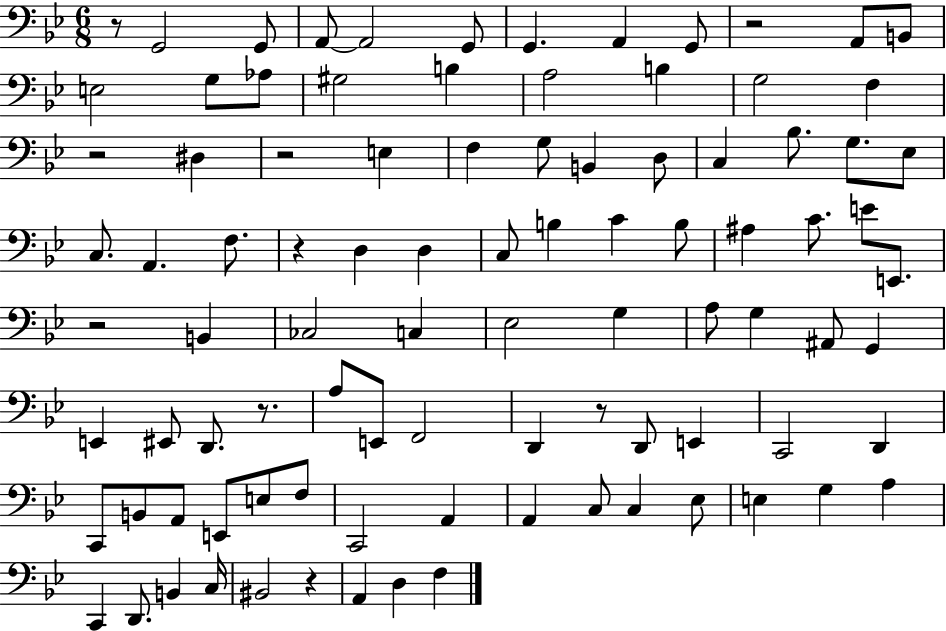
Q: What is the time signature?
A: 6/8